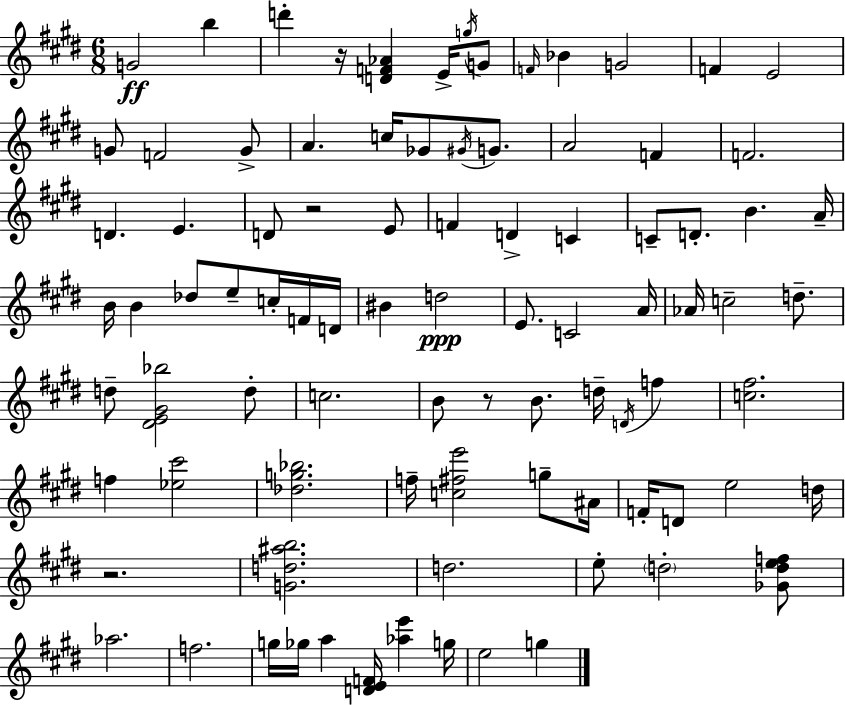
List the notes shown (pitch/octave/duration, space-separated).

G4/h B5/q D6/q R/s [D4,F4,Ab4]/q E4/s {G5/s} G4/e {F4/s} Bb4/q G4/h F4/q E4/h G4/e F4/h G4/e A4/q. C5/s Gb4/e {G#4/s} G4/e. A4/h F4/q F4/h. D4/q. E4/q. D4/e R/h E4/e F4/q D4/q C4/q C4/e D4/e. B4/q. A4/s B4/s B4/q Db5/e E5/e C5/s F4/s D4/s B#4/q D5/h E4/e. C4/h A4/s Ab4/s C5/h D5/e. D5/e [D#4,E4,G#4,Bb5]/h D5/e C5/h. B4/e R/e B4/e. D5/s {D4/s} F5/q [C5,F#5]/h. F5/q [Eb5,C#6]/h [Db5,G5,Bb5]/h. F5/s [C5,F#5,E6]/h G5/e A#4/s F4/s D4/e E5/h D5/s R/h. [G4,D5,A#5,B5]/h. D5/h. E5/e D5/h [Gb4,D5,E5,F5]/e Ab5/h. F5/h. G5/s Gb5/s A5/q [D4,E4,F4]/s [Ab5,E6]/q G5/s E5/h G5/q